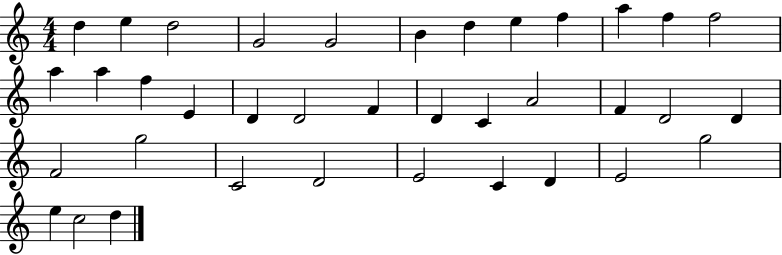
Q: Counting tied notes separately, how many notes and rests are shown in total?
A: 37